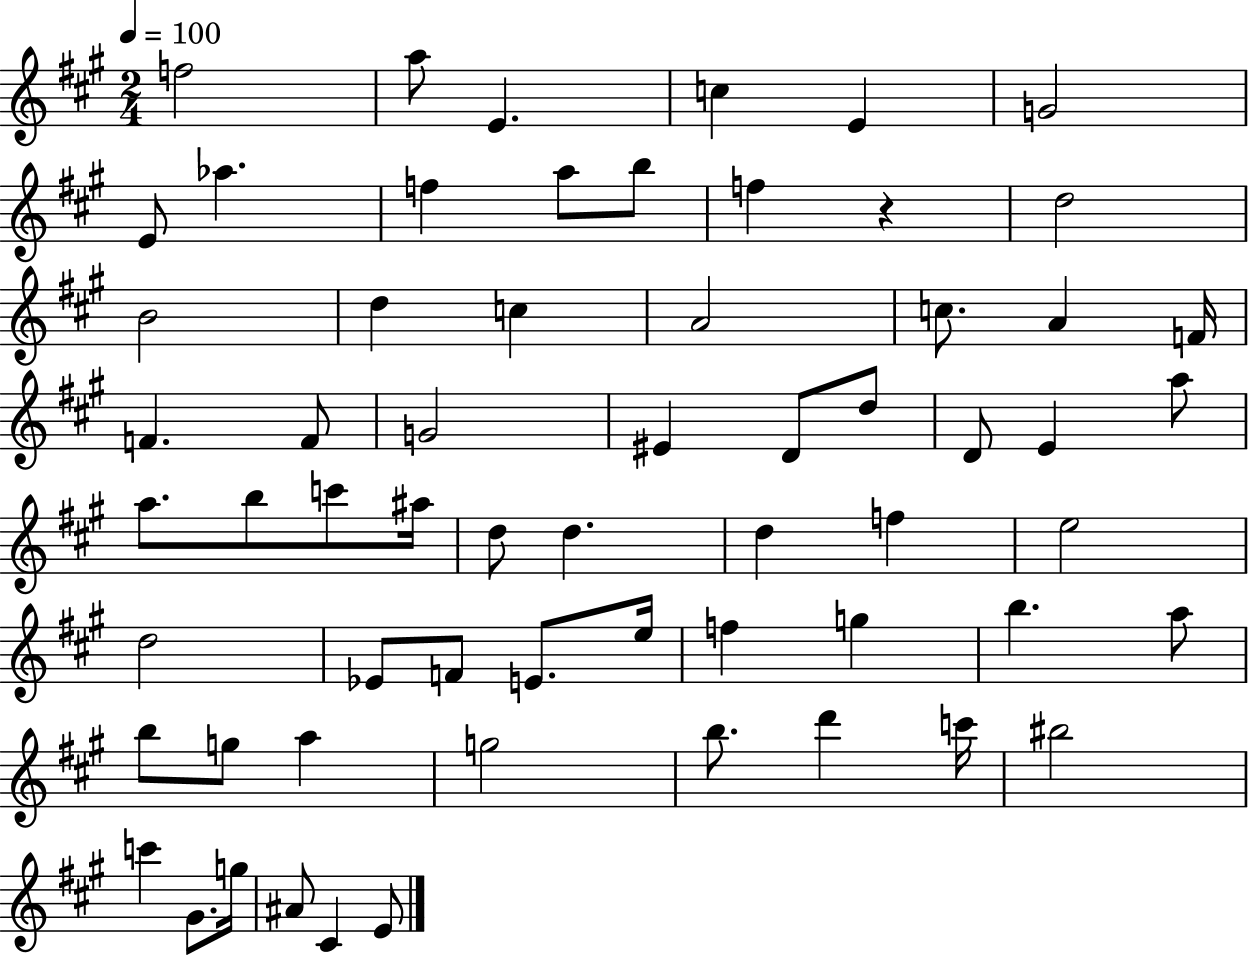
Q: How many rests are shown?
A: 1